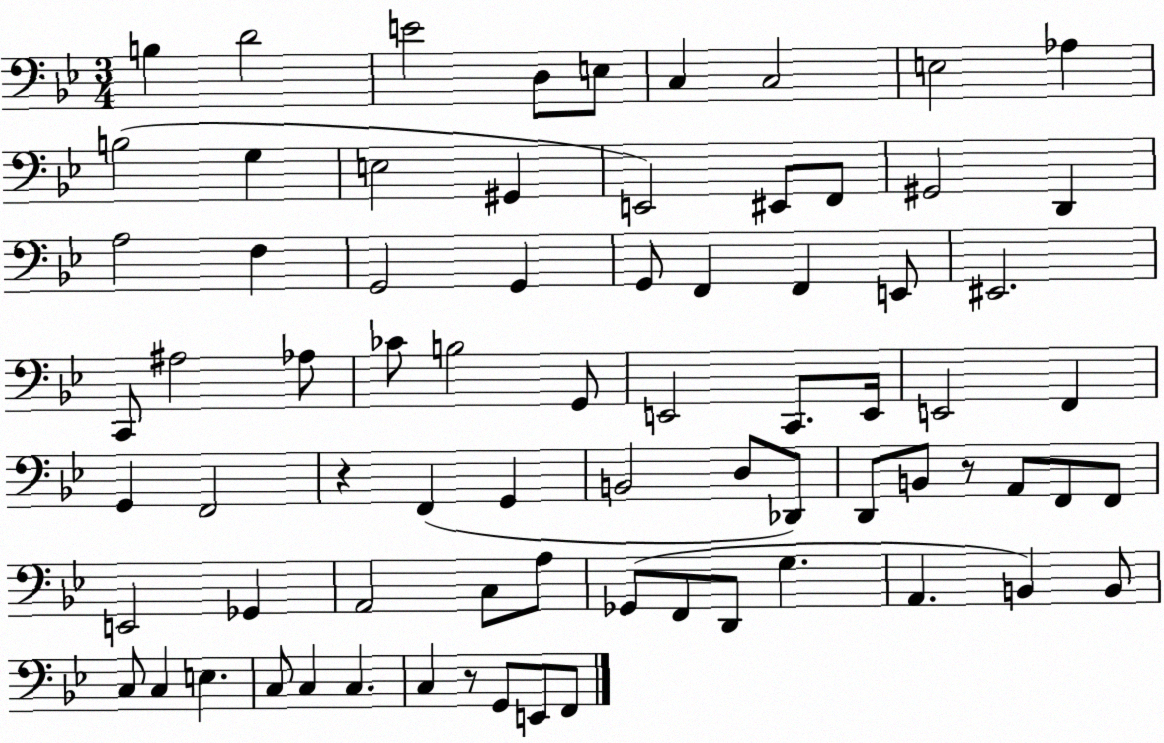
X:1
T:
M:3/4
L:1/8
K:Bb clef=bass
=B,2 D4 | =E4 D, =E, | C,2 C,4 | =E,4 _A,2 |
(=B,4 G,2 | =E,4 ^G,,2 | =E,,4) ^E,, F,, | ^G,,4 D,,2 |
A,4 F,2 | G,,4 G,,2 | G,, F,,2 F,,2 =E,, | ^E,,6 |
C,, ^A,4 _A, | _C =B,4 G,, | =E,,4 C,,3/2 =E,,/2 | =E,,4 F,,2 |
G,,2 F,,4 | z2 (F,,2 G,,2 | =B,,4 D, _D,,) | D,, =B,, z A,, F,, F,, |
=E,,4 _G,,2 | A,,4 C, A, | (_G,, F,, D,, =G,3 | A,,3 =B,,2) =B,, |
C, C,2 =E,3 | C, C,2 C,3 | C,2 z G,, =E,, F,, |]